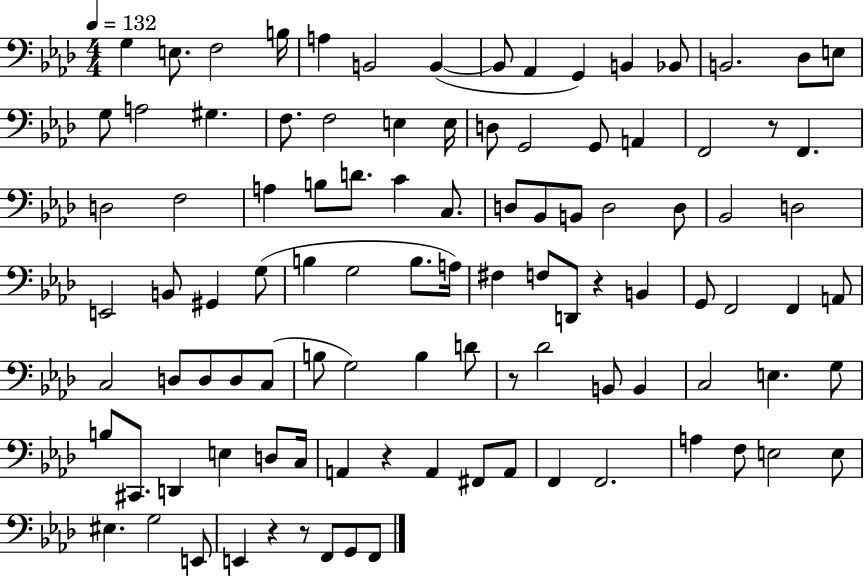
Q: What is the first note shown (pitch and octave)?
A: G3